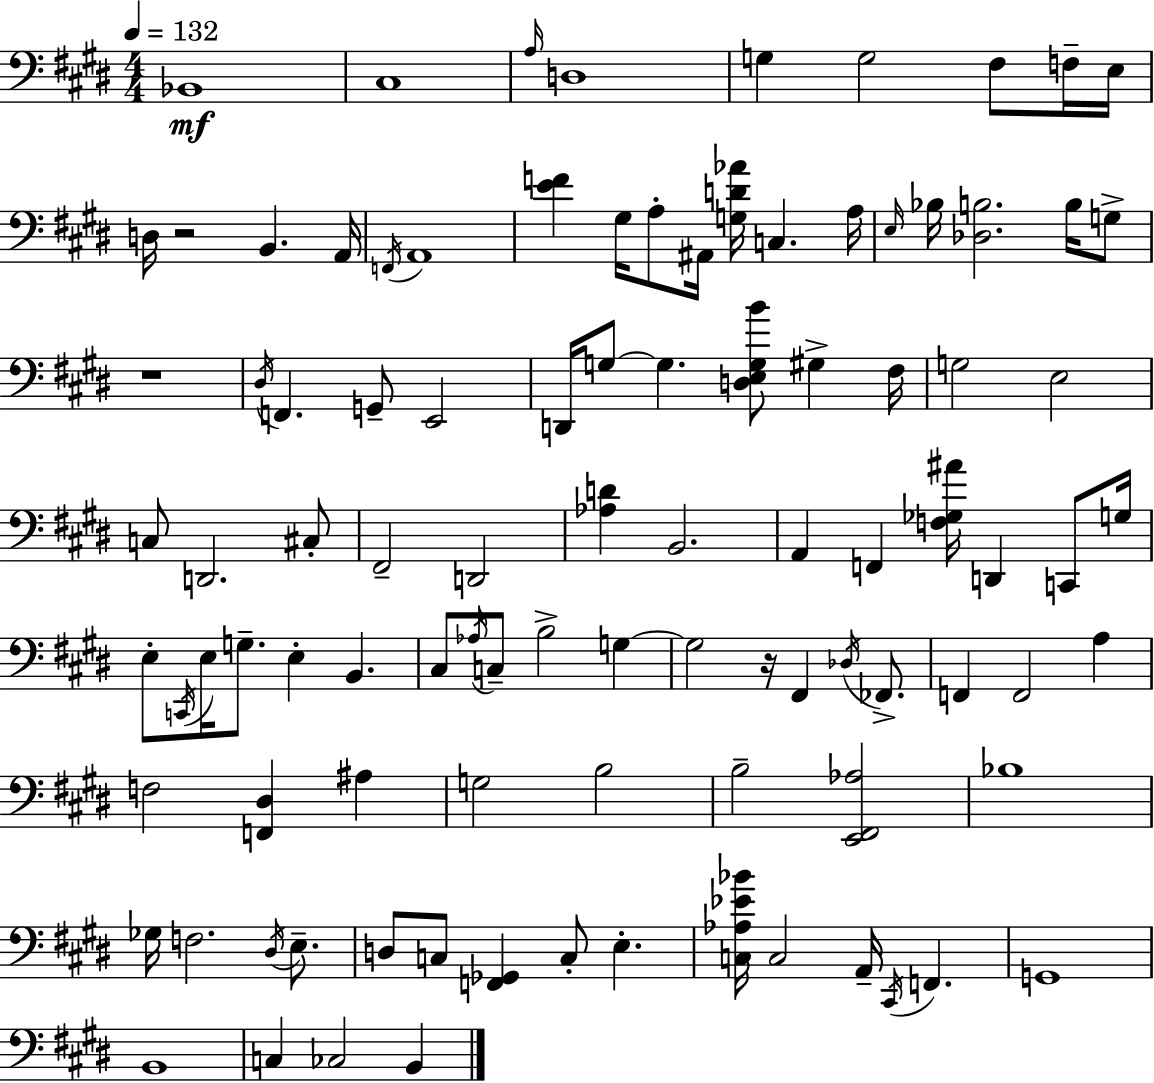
X:1
T:
M:4/4
L:1/8
Q:1/4=132
K:E clef=bass
!mf!_B,,8 | C,8 | {A,/2} =D,8 | =G,2 =G,4 F, !tenuto!=F,/2 E,/2 |
=D,/2 z4 B,,3 A,,/2 | {/=F,,/2} A,,8 | [E=F]2 G,/2 .A, ^A,,/2 [=G,=D_A]/2 =C,3 =A,/2 | {E,/2} _B,/2 [_D,=B,]6 =B,/2 !accent!=G, |
z8 | {/D,/2} =F,,3 !tenuto!=G,, E,,4 | =D,,/2 =G,- =G,3 [=D,E,=G,B] !accent!^G,2 F,/2 | =G,4 E,4 |
=C, =D,,6 .^C, | !tenuto!F,,4 =D,,4 | [_A,=D]2 B,,6 | A,,2 =F,,2 [=F,_G,^A]/2 =D,,2 =C,, =G,/2 |
.E, {/=C,,/2} E,/2 !tenuto!=G,3/2 .E,2 B,,3 | C, {/_A,/2} !tenuto!=C, !accent!B,4 =G,2- | =G,4 z/2 F,,2 {/_D,/2} !accent!_F,,3/2 | =F,,2 =F,,4 A,2 |
=F,4 [=F,,D,]2 ^A,2 | =G,4 B,4 | !tenuto!B,4 [E,,F,,_A,]4 | _B,8 |
_G,/2 =F,6 {/D,/2} !tenuto!E,3/2 | =D, =C, [=F,,_G,,]2 .=C, .E,3 | [=C,_A,_E_B]/2 =C,4 !tenuto!=A,,/2 {/^C,,/2} =F,,3 | =G,,8 |
B,,8 | =C,2 _C,4 B,,2 |]